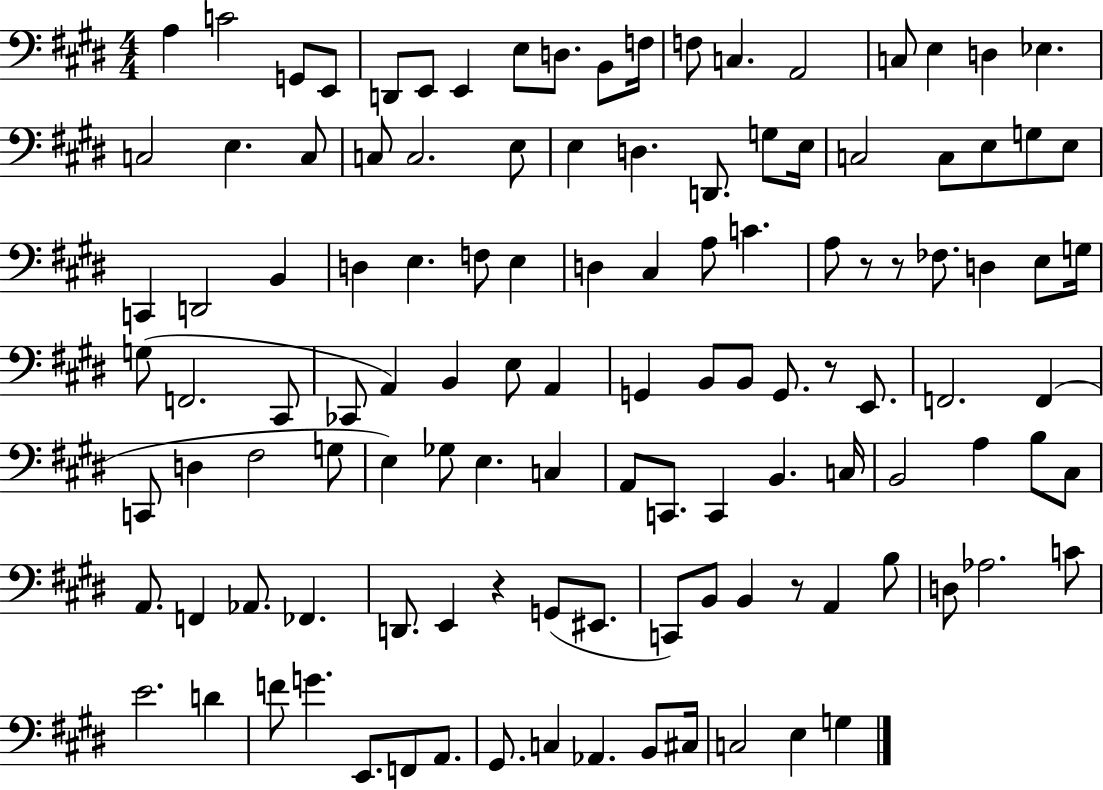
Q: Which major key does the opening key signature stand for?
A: E major